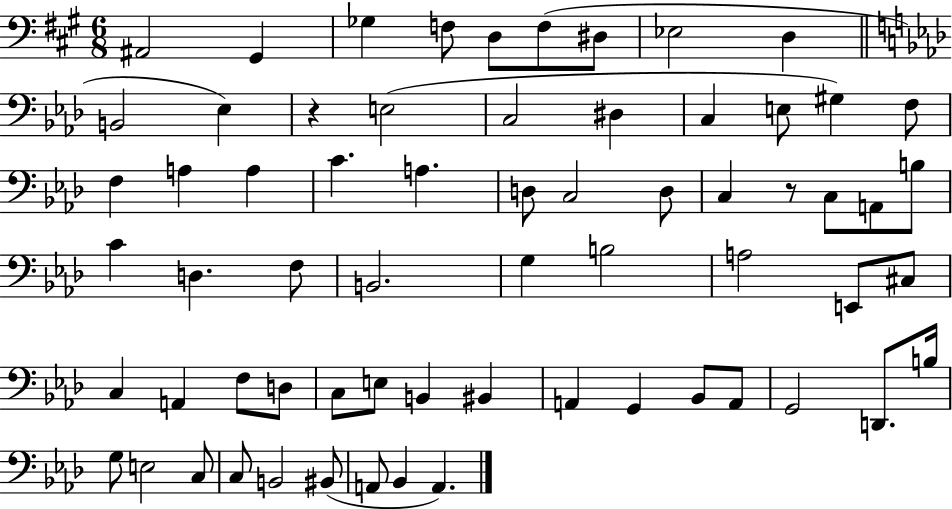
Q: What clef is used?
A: bass